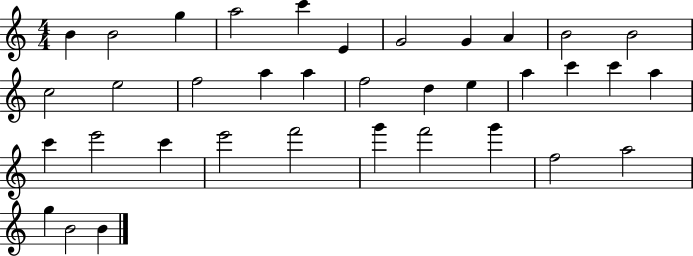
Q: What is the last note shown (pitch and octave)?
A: B4